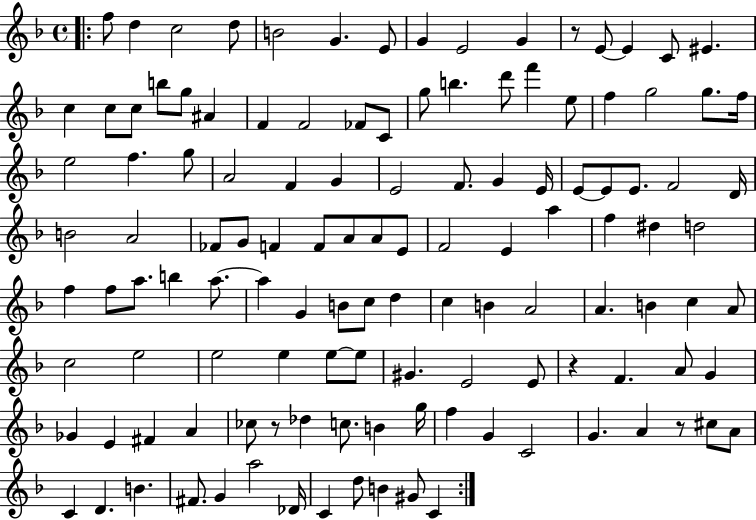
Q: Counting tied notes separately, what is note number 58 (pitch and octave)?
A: F4